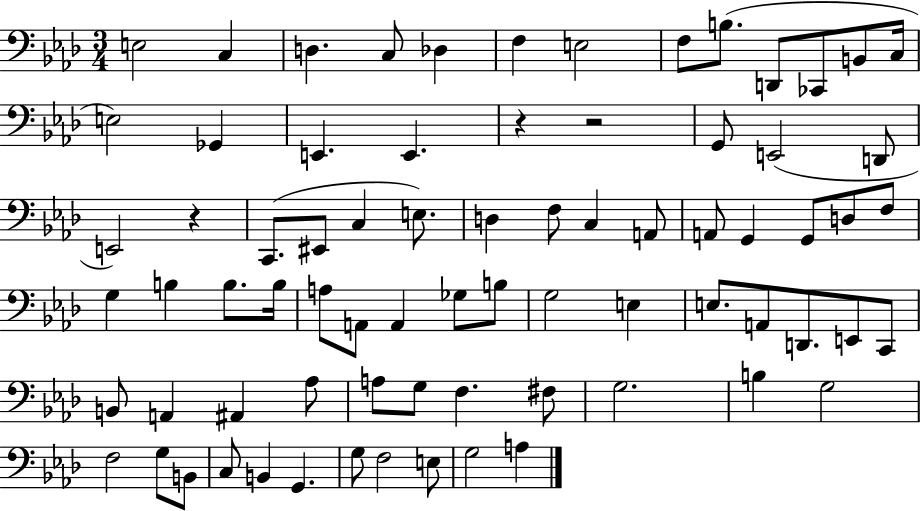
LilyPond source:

{
  \clef bass
  \numericTimeSignature
  \time 3/4
  \key aes \major
  e2 c4 | d4. c8 des4 | f4 e2 | f8 b8.( d,8 ces,8 b,8 c16 | \break e2) ges,4 | e,4. e,4. | r4 r2 | g,8 e,2( d,8 | \break e,2) r4 | c,8.( eis,8 c4 e8.) | d4 f8 c4 a,8 | a,8 g,4 g,8 d8 f8 | \break g4 b4 b8. b16 | a8 a,8 a,4 ges8 b8 | g2 e4 | e8. a,8 d,8. e,8 c,8 | \break b,8 a,4 ais,4 aes8 | a8 g8 f4. fis8 | g2. | b4 g2 | \break f2 g8 b,8 | c8 b,4 g,4. | g8 f2 e8 | g2 a4 | \break \bar "|."
}